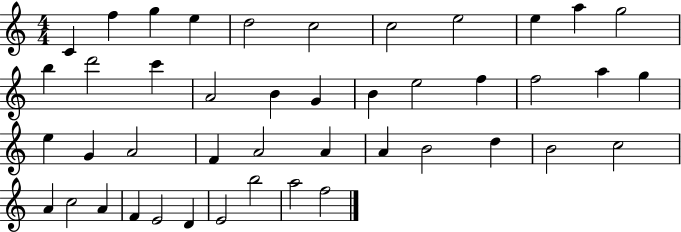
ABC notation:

X:1
T:
M:4/4
L:1/8
K:C
C2 f2 g2 e2 | d4 c4 | c4 e4 | e2 a2 g4 |
b2 d'4 c'2 | A4 B2 G2 | B2 e4 f2 | f4 a2 g2 |
e2 G2 A4 | F2 A4 A2 | A2 B4 d2 | B4 c4 |
A2 c4 A2 | F2 E4 D2 | E4 b4 | a4 f4 |]